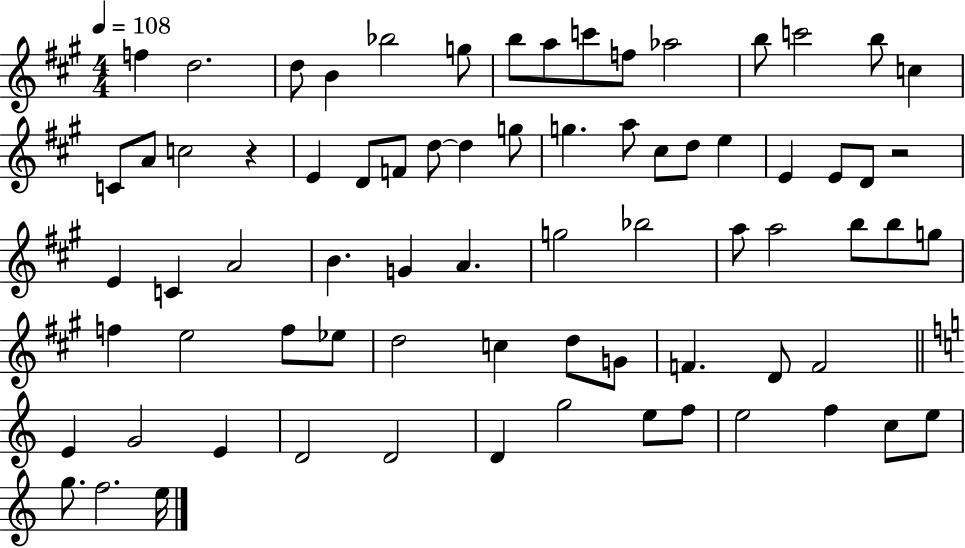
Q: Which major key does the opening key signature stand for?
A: A major